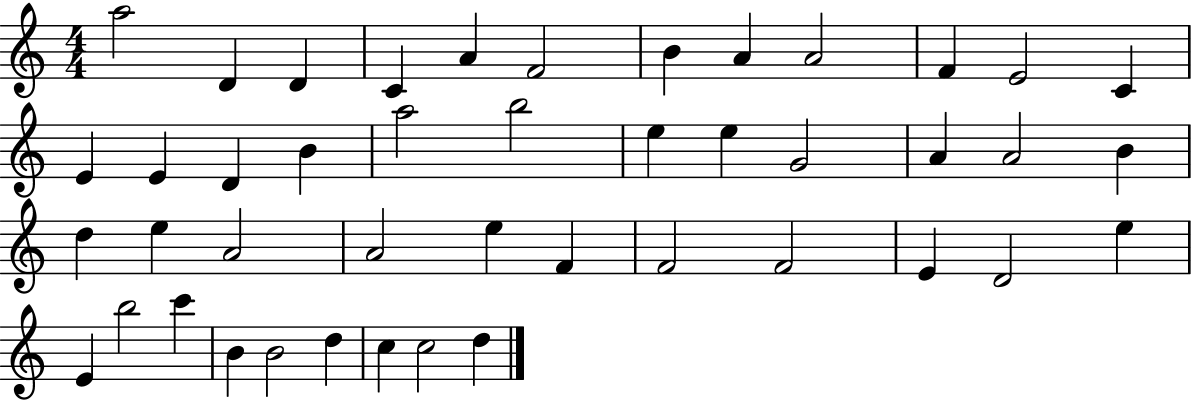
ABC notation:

X:1
T:
M:4/4
L:1/8
K:C
a4 D2 D2 | C2 A2 F4 | B2 A2 A4 | F2 E4 C2 |
E2 E2 D2 B2 | a4 b4 | e2 e2 G4 | A2 A4 B2 |
d2 e2 A4 | A4 e2 F2 | F4 F4 | E2 D4 e2 |
E2 b4 c'2 | B2 B4 d2 | c2 c4 d2 |]